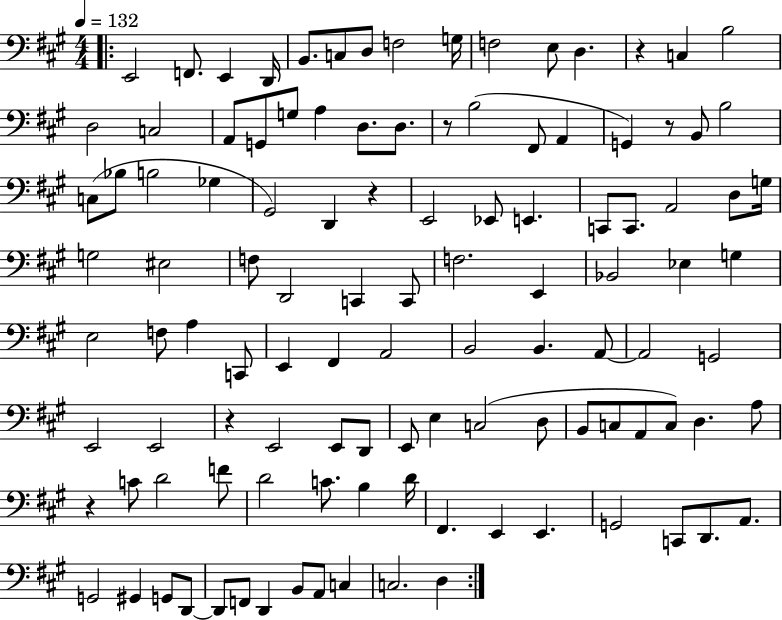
X:1
T:
M:4/4
L:1/8
Q:1/4=132
K:A clef=bass
|: E,,4 =F,,3/2 E,,2 D,,/2 | B,,3/2 =C, D, =F,4 =G,/2 | =F,4 E, D,3 | z2 =C,2 B,4 |
D,4 =C,4 | A,, =G,, =G, A,2 D,3/2 D,3/2 | z (B,4 F,, A,,2 | =G,,2) z B,, B,4 |
(=C, _B, =B,4 _G,2 | G,,4) D,,2 z2 | E,,4 _E,, =E,,3 | =C,, =C,,3/2 A,,4 D, =G,/2 |
=G,4 ^E,4 | =F, D,,4 =C,,2 =C,, | =F,6 E,,2 | _B,,4 _E,2 =G,2 |
E,4 =F, A,2 =C,, | E,,2 F,,2 A,,4 | B,,4 B,,3 A,,- | A,,4 =G,,4 |
E,,4 E,,4 | z2 E,,4 E,, D,, | E,, E,2 (=C,4 D, | B,, =C, A,, =C,) D,3 A, |
z2 =C D4 =F | D4 =C3/2 B,2 D/2 | F,,3 E,,2 E,,3 | =G,,4 =C,, D,,3/2 A,,3/2 |
=G,,4 ^G,,2 =G,, D,,- | D,, =F,, D,,2 B,, A,, =C,2 | =C,6 D,2 :|